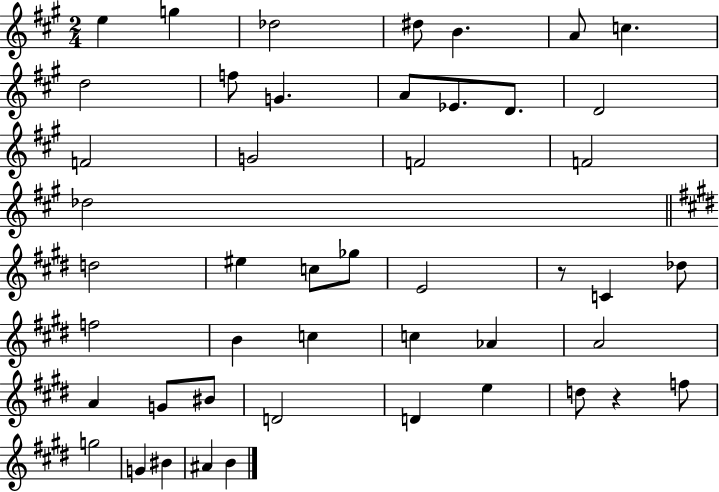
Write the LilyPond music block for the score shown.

{
  \clef treble
  \numericTimeSignature
  \time 2/4
  \key a \major
  e''4 g''4 | des''2 | dis''8 b'4. | a'8 c''4. | \break d''2 | f''8 g'4. | a'8 ees'8. d'8. | d'2 | \break f'2 | g'2 | f'2 | f'2 | \break des''2 | \bar "||" \break \key e \major d''2 | eis''4 c''8 ges''8 | e'2 | r8 c'4 des''8 | \break f''2 | b'4 c''4 | c''4 aes'4 | a'2 | \break a'4 g'8 bis'8 | d'2 | d'4 e''4 | d''8 r4 f''8 | \break g''2 | g'4 bis'4 | ais'4 b'4 | \bar "|."
}